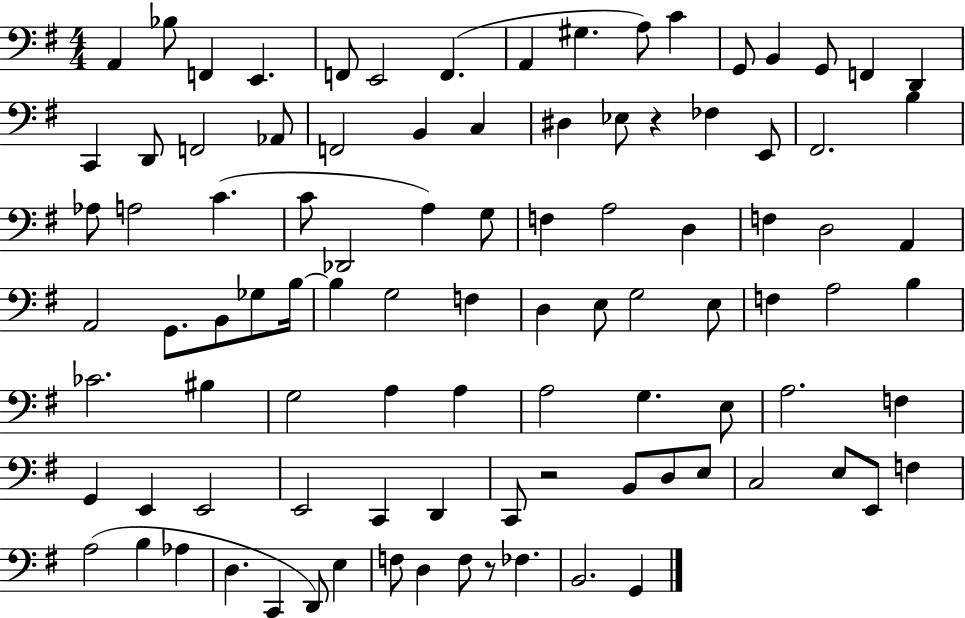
{
  \clef bass
  \numericTimeSignature
  \time 4/4
  \key g \major
  a,4 bes8 f,4 e,4. | f,8 e,2 f,4.( | a,4 gis4. a8) c'4 | g,8 b,4 g,8 f,4 d,4 | \break c,4 d,8 f,2 aes,8 | f,2 b,4 c4 | dis4 ees8 r4 fes4 e,8 | fis,2. b4 | \break aes8 a2 c'4.( | c'8 des,2 a4) g8 | f4 a2 d4 | f4 d2 a,4 | \break a,2 g,8. b,8 ges8 b16~ | b4 g2 f4 | d4 e8 g2 e8 | f4 a2 b4 | \break ces'2. bis4 | g2 a4 a4 | a2 g4. e8 | a2. f4 | \break g,4 e,4 e,2 | e,2 c,4 d,4 | c,8 r2 b,8 d8 e8 | c2 e8 e,8 f4 | \break a2( b4 aes4 | d4. c,4 d,8) e4 | f8 d4 f8 r8 fes4. | b,2. g,4 | \break \bar "|."
}